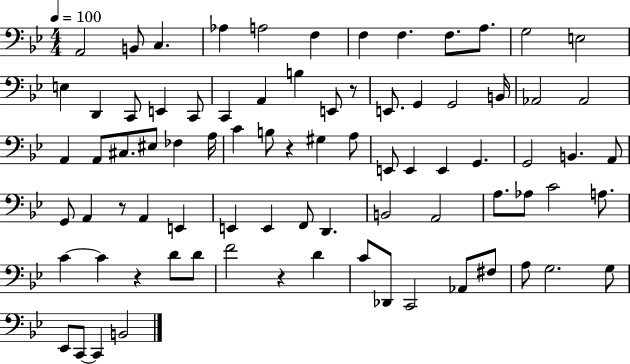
{
  \clef bass
  \numericTimeSignature
  \time 4/4
  \key bes \major
  \tempo 4 = 100
  a,2 b,8 c4. | aes4 a2 f4 | f4 f4. f8. a8. | g2 e2 | \break e4 d,4 c,8 e,4 c,8 | c,4 a,4 b4 e,8 r8 | e,8. g,4 g,2 b,16 | aes,2 aes,2 | \break a,4 a,8 cis8. eis8 fes4 a16 | c'4 b8 r4 gis4 a8 | e,8 e,4 e,4 g,4. | g,2 b,4. a,8 | \break g,8 a,4 r8 a,4 e,4 | e,4 e,4 f,8 d,4. | b,2 a,2 | a8. aes8 c'2 a8. | \break c'4~ c'4 r4 d'8 d'8 | f'2 r4 d'4 | c'8 des,8 c,2 aes,8 fis8 | a8 g2. g8 | \break ees,8 c,8~ c,4 b,2 | \bar "|."
}